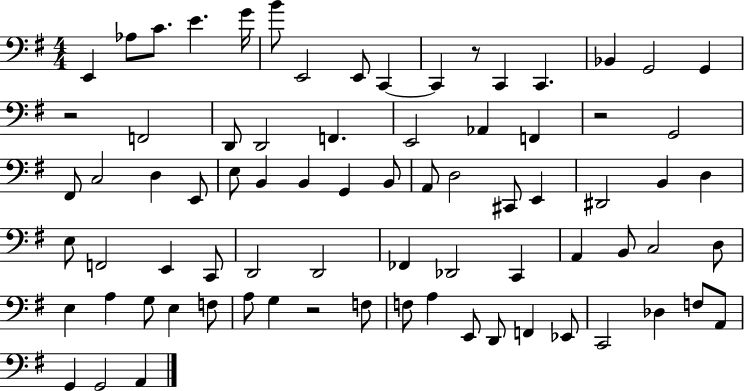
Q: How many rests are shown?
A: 4